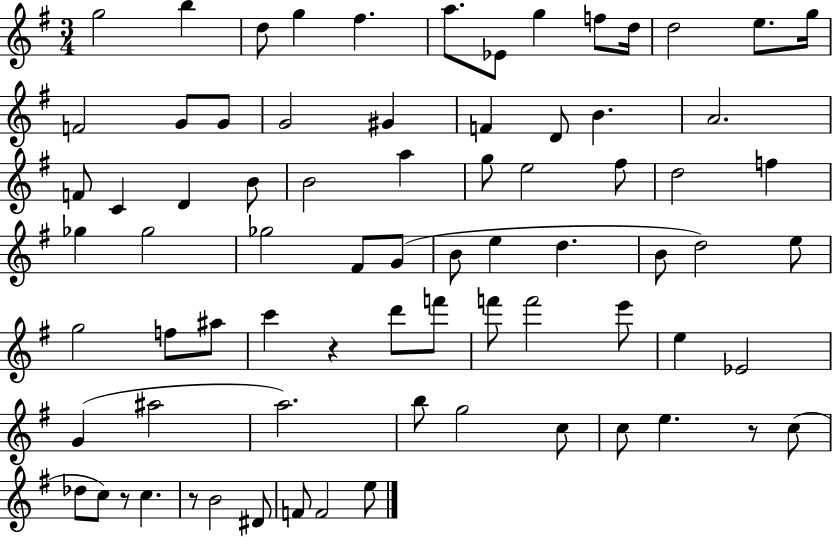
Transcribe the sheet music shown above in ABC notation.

X:1
T:
M:3/4
L:1/8
K:G
g4 b2 | d g2 f3 | a3/2 _E g2 =f d/2 | d4 e3/2 g/2 |
=F4 G G | G4 ^G2 | =F2 D B3 | A6 |
=F C2 D2 B | B4 a2 | g e4 f | d4 =f2 |
_g2 _g4 | _g4 F (=G | B e2 d3 | B d4) e |
g4 =f ^a | c'2 z2 d' =f' | =f' =f'4 e' | e2 _E4 |
(G2 ^a4 | a6) | b g4 c | c e3 z (c |
_d c) z c3 | z B4 ^D | =F =F4 e |]